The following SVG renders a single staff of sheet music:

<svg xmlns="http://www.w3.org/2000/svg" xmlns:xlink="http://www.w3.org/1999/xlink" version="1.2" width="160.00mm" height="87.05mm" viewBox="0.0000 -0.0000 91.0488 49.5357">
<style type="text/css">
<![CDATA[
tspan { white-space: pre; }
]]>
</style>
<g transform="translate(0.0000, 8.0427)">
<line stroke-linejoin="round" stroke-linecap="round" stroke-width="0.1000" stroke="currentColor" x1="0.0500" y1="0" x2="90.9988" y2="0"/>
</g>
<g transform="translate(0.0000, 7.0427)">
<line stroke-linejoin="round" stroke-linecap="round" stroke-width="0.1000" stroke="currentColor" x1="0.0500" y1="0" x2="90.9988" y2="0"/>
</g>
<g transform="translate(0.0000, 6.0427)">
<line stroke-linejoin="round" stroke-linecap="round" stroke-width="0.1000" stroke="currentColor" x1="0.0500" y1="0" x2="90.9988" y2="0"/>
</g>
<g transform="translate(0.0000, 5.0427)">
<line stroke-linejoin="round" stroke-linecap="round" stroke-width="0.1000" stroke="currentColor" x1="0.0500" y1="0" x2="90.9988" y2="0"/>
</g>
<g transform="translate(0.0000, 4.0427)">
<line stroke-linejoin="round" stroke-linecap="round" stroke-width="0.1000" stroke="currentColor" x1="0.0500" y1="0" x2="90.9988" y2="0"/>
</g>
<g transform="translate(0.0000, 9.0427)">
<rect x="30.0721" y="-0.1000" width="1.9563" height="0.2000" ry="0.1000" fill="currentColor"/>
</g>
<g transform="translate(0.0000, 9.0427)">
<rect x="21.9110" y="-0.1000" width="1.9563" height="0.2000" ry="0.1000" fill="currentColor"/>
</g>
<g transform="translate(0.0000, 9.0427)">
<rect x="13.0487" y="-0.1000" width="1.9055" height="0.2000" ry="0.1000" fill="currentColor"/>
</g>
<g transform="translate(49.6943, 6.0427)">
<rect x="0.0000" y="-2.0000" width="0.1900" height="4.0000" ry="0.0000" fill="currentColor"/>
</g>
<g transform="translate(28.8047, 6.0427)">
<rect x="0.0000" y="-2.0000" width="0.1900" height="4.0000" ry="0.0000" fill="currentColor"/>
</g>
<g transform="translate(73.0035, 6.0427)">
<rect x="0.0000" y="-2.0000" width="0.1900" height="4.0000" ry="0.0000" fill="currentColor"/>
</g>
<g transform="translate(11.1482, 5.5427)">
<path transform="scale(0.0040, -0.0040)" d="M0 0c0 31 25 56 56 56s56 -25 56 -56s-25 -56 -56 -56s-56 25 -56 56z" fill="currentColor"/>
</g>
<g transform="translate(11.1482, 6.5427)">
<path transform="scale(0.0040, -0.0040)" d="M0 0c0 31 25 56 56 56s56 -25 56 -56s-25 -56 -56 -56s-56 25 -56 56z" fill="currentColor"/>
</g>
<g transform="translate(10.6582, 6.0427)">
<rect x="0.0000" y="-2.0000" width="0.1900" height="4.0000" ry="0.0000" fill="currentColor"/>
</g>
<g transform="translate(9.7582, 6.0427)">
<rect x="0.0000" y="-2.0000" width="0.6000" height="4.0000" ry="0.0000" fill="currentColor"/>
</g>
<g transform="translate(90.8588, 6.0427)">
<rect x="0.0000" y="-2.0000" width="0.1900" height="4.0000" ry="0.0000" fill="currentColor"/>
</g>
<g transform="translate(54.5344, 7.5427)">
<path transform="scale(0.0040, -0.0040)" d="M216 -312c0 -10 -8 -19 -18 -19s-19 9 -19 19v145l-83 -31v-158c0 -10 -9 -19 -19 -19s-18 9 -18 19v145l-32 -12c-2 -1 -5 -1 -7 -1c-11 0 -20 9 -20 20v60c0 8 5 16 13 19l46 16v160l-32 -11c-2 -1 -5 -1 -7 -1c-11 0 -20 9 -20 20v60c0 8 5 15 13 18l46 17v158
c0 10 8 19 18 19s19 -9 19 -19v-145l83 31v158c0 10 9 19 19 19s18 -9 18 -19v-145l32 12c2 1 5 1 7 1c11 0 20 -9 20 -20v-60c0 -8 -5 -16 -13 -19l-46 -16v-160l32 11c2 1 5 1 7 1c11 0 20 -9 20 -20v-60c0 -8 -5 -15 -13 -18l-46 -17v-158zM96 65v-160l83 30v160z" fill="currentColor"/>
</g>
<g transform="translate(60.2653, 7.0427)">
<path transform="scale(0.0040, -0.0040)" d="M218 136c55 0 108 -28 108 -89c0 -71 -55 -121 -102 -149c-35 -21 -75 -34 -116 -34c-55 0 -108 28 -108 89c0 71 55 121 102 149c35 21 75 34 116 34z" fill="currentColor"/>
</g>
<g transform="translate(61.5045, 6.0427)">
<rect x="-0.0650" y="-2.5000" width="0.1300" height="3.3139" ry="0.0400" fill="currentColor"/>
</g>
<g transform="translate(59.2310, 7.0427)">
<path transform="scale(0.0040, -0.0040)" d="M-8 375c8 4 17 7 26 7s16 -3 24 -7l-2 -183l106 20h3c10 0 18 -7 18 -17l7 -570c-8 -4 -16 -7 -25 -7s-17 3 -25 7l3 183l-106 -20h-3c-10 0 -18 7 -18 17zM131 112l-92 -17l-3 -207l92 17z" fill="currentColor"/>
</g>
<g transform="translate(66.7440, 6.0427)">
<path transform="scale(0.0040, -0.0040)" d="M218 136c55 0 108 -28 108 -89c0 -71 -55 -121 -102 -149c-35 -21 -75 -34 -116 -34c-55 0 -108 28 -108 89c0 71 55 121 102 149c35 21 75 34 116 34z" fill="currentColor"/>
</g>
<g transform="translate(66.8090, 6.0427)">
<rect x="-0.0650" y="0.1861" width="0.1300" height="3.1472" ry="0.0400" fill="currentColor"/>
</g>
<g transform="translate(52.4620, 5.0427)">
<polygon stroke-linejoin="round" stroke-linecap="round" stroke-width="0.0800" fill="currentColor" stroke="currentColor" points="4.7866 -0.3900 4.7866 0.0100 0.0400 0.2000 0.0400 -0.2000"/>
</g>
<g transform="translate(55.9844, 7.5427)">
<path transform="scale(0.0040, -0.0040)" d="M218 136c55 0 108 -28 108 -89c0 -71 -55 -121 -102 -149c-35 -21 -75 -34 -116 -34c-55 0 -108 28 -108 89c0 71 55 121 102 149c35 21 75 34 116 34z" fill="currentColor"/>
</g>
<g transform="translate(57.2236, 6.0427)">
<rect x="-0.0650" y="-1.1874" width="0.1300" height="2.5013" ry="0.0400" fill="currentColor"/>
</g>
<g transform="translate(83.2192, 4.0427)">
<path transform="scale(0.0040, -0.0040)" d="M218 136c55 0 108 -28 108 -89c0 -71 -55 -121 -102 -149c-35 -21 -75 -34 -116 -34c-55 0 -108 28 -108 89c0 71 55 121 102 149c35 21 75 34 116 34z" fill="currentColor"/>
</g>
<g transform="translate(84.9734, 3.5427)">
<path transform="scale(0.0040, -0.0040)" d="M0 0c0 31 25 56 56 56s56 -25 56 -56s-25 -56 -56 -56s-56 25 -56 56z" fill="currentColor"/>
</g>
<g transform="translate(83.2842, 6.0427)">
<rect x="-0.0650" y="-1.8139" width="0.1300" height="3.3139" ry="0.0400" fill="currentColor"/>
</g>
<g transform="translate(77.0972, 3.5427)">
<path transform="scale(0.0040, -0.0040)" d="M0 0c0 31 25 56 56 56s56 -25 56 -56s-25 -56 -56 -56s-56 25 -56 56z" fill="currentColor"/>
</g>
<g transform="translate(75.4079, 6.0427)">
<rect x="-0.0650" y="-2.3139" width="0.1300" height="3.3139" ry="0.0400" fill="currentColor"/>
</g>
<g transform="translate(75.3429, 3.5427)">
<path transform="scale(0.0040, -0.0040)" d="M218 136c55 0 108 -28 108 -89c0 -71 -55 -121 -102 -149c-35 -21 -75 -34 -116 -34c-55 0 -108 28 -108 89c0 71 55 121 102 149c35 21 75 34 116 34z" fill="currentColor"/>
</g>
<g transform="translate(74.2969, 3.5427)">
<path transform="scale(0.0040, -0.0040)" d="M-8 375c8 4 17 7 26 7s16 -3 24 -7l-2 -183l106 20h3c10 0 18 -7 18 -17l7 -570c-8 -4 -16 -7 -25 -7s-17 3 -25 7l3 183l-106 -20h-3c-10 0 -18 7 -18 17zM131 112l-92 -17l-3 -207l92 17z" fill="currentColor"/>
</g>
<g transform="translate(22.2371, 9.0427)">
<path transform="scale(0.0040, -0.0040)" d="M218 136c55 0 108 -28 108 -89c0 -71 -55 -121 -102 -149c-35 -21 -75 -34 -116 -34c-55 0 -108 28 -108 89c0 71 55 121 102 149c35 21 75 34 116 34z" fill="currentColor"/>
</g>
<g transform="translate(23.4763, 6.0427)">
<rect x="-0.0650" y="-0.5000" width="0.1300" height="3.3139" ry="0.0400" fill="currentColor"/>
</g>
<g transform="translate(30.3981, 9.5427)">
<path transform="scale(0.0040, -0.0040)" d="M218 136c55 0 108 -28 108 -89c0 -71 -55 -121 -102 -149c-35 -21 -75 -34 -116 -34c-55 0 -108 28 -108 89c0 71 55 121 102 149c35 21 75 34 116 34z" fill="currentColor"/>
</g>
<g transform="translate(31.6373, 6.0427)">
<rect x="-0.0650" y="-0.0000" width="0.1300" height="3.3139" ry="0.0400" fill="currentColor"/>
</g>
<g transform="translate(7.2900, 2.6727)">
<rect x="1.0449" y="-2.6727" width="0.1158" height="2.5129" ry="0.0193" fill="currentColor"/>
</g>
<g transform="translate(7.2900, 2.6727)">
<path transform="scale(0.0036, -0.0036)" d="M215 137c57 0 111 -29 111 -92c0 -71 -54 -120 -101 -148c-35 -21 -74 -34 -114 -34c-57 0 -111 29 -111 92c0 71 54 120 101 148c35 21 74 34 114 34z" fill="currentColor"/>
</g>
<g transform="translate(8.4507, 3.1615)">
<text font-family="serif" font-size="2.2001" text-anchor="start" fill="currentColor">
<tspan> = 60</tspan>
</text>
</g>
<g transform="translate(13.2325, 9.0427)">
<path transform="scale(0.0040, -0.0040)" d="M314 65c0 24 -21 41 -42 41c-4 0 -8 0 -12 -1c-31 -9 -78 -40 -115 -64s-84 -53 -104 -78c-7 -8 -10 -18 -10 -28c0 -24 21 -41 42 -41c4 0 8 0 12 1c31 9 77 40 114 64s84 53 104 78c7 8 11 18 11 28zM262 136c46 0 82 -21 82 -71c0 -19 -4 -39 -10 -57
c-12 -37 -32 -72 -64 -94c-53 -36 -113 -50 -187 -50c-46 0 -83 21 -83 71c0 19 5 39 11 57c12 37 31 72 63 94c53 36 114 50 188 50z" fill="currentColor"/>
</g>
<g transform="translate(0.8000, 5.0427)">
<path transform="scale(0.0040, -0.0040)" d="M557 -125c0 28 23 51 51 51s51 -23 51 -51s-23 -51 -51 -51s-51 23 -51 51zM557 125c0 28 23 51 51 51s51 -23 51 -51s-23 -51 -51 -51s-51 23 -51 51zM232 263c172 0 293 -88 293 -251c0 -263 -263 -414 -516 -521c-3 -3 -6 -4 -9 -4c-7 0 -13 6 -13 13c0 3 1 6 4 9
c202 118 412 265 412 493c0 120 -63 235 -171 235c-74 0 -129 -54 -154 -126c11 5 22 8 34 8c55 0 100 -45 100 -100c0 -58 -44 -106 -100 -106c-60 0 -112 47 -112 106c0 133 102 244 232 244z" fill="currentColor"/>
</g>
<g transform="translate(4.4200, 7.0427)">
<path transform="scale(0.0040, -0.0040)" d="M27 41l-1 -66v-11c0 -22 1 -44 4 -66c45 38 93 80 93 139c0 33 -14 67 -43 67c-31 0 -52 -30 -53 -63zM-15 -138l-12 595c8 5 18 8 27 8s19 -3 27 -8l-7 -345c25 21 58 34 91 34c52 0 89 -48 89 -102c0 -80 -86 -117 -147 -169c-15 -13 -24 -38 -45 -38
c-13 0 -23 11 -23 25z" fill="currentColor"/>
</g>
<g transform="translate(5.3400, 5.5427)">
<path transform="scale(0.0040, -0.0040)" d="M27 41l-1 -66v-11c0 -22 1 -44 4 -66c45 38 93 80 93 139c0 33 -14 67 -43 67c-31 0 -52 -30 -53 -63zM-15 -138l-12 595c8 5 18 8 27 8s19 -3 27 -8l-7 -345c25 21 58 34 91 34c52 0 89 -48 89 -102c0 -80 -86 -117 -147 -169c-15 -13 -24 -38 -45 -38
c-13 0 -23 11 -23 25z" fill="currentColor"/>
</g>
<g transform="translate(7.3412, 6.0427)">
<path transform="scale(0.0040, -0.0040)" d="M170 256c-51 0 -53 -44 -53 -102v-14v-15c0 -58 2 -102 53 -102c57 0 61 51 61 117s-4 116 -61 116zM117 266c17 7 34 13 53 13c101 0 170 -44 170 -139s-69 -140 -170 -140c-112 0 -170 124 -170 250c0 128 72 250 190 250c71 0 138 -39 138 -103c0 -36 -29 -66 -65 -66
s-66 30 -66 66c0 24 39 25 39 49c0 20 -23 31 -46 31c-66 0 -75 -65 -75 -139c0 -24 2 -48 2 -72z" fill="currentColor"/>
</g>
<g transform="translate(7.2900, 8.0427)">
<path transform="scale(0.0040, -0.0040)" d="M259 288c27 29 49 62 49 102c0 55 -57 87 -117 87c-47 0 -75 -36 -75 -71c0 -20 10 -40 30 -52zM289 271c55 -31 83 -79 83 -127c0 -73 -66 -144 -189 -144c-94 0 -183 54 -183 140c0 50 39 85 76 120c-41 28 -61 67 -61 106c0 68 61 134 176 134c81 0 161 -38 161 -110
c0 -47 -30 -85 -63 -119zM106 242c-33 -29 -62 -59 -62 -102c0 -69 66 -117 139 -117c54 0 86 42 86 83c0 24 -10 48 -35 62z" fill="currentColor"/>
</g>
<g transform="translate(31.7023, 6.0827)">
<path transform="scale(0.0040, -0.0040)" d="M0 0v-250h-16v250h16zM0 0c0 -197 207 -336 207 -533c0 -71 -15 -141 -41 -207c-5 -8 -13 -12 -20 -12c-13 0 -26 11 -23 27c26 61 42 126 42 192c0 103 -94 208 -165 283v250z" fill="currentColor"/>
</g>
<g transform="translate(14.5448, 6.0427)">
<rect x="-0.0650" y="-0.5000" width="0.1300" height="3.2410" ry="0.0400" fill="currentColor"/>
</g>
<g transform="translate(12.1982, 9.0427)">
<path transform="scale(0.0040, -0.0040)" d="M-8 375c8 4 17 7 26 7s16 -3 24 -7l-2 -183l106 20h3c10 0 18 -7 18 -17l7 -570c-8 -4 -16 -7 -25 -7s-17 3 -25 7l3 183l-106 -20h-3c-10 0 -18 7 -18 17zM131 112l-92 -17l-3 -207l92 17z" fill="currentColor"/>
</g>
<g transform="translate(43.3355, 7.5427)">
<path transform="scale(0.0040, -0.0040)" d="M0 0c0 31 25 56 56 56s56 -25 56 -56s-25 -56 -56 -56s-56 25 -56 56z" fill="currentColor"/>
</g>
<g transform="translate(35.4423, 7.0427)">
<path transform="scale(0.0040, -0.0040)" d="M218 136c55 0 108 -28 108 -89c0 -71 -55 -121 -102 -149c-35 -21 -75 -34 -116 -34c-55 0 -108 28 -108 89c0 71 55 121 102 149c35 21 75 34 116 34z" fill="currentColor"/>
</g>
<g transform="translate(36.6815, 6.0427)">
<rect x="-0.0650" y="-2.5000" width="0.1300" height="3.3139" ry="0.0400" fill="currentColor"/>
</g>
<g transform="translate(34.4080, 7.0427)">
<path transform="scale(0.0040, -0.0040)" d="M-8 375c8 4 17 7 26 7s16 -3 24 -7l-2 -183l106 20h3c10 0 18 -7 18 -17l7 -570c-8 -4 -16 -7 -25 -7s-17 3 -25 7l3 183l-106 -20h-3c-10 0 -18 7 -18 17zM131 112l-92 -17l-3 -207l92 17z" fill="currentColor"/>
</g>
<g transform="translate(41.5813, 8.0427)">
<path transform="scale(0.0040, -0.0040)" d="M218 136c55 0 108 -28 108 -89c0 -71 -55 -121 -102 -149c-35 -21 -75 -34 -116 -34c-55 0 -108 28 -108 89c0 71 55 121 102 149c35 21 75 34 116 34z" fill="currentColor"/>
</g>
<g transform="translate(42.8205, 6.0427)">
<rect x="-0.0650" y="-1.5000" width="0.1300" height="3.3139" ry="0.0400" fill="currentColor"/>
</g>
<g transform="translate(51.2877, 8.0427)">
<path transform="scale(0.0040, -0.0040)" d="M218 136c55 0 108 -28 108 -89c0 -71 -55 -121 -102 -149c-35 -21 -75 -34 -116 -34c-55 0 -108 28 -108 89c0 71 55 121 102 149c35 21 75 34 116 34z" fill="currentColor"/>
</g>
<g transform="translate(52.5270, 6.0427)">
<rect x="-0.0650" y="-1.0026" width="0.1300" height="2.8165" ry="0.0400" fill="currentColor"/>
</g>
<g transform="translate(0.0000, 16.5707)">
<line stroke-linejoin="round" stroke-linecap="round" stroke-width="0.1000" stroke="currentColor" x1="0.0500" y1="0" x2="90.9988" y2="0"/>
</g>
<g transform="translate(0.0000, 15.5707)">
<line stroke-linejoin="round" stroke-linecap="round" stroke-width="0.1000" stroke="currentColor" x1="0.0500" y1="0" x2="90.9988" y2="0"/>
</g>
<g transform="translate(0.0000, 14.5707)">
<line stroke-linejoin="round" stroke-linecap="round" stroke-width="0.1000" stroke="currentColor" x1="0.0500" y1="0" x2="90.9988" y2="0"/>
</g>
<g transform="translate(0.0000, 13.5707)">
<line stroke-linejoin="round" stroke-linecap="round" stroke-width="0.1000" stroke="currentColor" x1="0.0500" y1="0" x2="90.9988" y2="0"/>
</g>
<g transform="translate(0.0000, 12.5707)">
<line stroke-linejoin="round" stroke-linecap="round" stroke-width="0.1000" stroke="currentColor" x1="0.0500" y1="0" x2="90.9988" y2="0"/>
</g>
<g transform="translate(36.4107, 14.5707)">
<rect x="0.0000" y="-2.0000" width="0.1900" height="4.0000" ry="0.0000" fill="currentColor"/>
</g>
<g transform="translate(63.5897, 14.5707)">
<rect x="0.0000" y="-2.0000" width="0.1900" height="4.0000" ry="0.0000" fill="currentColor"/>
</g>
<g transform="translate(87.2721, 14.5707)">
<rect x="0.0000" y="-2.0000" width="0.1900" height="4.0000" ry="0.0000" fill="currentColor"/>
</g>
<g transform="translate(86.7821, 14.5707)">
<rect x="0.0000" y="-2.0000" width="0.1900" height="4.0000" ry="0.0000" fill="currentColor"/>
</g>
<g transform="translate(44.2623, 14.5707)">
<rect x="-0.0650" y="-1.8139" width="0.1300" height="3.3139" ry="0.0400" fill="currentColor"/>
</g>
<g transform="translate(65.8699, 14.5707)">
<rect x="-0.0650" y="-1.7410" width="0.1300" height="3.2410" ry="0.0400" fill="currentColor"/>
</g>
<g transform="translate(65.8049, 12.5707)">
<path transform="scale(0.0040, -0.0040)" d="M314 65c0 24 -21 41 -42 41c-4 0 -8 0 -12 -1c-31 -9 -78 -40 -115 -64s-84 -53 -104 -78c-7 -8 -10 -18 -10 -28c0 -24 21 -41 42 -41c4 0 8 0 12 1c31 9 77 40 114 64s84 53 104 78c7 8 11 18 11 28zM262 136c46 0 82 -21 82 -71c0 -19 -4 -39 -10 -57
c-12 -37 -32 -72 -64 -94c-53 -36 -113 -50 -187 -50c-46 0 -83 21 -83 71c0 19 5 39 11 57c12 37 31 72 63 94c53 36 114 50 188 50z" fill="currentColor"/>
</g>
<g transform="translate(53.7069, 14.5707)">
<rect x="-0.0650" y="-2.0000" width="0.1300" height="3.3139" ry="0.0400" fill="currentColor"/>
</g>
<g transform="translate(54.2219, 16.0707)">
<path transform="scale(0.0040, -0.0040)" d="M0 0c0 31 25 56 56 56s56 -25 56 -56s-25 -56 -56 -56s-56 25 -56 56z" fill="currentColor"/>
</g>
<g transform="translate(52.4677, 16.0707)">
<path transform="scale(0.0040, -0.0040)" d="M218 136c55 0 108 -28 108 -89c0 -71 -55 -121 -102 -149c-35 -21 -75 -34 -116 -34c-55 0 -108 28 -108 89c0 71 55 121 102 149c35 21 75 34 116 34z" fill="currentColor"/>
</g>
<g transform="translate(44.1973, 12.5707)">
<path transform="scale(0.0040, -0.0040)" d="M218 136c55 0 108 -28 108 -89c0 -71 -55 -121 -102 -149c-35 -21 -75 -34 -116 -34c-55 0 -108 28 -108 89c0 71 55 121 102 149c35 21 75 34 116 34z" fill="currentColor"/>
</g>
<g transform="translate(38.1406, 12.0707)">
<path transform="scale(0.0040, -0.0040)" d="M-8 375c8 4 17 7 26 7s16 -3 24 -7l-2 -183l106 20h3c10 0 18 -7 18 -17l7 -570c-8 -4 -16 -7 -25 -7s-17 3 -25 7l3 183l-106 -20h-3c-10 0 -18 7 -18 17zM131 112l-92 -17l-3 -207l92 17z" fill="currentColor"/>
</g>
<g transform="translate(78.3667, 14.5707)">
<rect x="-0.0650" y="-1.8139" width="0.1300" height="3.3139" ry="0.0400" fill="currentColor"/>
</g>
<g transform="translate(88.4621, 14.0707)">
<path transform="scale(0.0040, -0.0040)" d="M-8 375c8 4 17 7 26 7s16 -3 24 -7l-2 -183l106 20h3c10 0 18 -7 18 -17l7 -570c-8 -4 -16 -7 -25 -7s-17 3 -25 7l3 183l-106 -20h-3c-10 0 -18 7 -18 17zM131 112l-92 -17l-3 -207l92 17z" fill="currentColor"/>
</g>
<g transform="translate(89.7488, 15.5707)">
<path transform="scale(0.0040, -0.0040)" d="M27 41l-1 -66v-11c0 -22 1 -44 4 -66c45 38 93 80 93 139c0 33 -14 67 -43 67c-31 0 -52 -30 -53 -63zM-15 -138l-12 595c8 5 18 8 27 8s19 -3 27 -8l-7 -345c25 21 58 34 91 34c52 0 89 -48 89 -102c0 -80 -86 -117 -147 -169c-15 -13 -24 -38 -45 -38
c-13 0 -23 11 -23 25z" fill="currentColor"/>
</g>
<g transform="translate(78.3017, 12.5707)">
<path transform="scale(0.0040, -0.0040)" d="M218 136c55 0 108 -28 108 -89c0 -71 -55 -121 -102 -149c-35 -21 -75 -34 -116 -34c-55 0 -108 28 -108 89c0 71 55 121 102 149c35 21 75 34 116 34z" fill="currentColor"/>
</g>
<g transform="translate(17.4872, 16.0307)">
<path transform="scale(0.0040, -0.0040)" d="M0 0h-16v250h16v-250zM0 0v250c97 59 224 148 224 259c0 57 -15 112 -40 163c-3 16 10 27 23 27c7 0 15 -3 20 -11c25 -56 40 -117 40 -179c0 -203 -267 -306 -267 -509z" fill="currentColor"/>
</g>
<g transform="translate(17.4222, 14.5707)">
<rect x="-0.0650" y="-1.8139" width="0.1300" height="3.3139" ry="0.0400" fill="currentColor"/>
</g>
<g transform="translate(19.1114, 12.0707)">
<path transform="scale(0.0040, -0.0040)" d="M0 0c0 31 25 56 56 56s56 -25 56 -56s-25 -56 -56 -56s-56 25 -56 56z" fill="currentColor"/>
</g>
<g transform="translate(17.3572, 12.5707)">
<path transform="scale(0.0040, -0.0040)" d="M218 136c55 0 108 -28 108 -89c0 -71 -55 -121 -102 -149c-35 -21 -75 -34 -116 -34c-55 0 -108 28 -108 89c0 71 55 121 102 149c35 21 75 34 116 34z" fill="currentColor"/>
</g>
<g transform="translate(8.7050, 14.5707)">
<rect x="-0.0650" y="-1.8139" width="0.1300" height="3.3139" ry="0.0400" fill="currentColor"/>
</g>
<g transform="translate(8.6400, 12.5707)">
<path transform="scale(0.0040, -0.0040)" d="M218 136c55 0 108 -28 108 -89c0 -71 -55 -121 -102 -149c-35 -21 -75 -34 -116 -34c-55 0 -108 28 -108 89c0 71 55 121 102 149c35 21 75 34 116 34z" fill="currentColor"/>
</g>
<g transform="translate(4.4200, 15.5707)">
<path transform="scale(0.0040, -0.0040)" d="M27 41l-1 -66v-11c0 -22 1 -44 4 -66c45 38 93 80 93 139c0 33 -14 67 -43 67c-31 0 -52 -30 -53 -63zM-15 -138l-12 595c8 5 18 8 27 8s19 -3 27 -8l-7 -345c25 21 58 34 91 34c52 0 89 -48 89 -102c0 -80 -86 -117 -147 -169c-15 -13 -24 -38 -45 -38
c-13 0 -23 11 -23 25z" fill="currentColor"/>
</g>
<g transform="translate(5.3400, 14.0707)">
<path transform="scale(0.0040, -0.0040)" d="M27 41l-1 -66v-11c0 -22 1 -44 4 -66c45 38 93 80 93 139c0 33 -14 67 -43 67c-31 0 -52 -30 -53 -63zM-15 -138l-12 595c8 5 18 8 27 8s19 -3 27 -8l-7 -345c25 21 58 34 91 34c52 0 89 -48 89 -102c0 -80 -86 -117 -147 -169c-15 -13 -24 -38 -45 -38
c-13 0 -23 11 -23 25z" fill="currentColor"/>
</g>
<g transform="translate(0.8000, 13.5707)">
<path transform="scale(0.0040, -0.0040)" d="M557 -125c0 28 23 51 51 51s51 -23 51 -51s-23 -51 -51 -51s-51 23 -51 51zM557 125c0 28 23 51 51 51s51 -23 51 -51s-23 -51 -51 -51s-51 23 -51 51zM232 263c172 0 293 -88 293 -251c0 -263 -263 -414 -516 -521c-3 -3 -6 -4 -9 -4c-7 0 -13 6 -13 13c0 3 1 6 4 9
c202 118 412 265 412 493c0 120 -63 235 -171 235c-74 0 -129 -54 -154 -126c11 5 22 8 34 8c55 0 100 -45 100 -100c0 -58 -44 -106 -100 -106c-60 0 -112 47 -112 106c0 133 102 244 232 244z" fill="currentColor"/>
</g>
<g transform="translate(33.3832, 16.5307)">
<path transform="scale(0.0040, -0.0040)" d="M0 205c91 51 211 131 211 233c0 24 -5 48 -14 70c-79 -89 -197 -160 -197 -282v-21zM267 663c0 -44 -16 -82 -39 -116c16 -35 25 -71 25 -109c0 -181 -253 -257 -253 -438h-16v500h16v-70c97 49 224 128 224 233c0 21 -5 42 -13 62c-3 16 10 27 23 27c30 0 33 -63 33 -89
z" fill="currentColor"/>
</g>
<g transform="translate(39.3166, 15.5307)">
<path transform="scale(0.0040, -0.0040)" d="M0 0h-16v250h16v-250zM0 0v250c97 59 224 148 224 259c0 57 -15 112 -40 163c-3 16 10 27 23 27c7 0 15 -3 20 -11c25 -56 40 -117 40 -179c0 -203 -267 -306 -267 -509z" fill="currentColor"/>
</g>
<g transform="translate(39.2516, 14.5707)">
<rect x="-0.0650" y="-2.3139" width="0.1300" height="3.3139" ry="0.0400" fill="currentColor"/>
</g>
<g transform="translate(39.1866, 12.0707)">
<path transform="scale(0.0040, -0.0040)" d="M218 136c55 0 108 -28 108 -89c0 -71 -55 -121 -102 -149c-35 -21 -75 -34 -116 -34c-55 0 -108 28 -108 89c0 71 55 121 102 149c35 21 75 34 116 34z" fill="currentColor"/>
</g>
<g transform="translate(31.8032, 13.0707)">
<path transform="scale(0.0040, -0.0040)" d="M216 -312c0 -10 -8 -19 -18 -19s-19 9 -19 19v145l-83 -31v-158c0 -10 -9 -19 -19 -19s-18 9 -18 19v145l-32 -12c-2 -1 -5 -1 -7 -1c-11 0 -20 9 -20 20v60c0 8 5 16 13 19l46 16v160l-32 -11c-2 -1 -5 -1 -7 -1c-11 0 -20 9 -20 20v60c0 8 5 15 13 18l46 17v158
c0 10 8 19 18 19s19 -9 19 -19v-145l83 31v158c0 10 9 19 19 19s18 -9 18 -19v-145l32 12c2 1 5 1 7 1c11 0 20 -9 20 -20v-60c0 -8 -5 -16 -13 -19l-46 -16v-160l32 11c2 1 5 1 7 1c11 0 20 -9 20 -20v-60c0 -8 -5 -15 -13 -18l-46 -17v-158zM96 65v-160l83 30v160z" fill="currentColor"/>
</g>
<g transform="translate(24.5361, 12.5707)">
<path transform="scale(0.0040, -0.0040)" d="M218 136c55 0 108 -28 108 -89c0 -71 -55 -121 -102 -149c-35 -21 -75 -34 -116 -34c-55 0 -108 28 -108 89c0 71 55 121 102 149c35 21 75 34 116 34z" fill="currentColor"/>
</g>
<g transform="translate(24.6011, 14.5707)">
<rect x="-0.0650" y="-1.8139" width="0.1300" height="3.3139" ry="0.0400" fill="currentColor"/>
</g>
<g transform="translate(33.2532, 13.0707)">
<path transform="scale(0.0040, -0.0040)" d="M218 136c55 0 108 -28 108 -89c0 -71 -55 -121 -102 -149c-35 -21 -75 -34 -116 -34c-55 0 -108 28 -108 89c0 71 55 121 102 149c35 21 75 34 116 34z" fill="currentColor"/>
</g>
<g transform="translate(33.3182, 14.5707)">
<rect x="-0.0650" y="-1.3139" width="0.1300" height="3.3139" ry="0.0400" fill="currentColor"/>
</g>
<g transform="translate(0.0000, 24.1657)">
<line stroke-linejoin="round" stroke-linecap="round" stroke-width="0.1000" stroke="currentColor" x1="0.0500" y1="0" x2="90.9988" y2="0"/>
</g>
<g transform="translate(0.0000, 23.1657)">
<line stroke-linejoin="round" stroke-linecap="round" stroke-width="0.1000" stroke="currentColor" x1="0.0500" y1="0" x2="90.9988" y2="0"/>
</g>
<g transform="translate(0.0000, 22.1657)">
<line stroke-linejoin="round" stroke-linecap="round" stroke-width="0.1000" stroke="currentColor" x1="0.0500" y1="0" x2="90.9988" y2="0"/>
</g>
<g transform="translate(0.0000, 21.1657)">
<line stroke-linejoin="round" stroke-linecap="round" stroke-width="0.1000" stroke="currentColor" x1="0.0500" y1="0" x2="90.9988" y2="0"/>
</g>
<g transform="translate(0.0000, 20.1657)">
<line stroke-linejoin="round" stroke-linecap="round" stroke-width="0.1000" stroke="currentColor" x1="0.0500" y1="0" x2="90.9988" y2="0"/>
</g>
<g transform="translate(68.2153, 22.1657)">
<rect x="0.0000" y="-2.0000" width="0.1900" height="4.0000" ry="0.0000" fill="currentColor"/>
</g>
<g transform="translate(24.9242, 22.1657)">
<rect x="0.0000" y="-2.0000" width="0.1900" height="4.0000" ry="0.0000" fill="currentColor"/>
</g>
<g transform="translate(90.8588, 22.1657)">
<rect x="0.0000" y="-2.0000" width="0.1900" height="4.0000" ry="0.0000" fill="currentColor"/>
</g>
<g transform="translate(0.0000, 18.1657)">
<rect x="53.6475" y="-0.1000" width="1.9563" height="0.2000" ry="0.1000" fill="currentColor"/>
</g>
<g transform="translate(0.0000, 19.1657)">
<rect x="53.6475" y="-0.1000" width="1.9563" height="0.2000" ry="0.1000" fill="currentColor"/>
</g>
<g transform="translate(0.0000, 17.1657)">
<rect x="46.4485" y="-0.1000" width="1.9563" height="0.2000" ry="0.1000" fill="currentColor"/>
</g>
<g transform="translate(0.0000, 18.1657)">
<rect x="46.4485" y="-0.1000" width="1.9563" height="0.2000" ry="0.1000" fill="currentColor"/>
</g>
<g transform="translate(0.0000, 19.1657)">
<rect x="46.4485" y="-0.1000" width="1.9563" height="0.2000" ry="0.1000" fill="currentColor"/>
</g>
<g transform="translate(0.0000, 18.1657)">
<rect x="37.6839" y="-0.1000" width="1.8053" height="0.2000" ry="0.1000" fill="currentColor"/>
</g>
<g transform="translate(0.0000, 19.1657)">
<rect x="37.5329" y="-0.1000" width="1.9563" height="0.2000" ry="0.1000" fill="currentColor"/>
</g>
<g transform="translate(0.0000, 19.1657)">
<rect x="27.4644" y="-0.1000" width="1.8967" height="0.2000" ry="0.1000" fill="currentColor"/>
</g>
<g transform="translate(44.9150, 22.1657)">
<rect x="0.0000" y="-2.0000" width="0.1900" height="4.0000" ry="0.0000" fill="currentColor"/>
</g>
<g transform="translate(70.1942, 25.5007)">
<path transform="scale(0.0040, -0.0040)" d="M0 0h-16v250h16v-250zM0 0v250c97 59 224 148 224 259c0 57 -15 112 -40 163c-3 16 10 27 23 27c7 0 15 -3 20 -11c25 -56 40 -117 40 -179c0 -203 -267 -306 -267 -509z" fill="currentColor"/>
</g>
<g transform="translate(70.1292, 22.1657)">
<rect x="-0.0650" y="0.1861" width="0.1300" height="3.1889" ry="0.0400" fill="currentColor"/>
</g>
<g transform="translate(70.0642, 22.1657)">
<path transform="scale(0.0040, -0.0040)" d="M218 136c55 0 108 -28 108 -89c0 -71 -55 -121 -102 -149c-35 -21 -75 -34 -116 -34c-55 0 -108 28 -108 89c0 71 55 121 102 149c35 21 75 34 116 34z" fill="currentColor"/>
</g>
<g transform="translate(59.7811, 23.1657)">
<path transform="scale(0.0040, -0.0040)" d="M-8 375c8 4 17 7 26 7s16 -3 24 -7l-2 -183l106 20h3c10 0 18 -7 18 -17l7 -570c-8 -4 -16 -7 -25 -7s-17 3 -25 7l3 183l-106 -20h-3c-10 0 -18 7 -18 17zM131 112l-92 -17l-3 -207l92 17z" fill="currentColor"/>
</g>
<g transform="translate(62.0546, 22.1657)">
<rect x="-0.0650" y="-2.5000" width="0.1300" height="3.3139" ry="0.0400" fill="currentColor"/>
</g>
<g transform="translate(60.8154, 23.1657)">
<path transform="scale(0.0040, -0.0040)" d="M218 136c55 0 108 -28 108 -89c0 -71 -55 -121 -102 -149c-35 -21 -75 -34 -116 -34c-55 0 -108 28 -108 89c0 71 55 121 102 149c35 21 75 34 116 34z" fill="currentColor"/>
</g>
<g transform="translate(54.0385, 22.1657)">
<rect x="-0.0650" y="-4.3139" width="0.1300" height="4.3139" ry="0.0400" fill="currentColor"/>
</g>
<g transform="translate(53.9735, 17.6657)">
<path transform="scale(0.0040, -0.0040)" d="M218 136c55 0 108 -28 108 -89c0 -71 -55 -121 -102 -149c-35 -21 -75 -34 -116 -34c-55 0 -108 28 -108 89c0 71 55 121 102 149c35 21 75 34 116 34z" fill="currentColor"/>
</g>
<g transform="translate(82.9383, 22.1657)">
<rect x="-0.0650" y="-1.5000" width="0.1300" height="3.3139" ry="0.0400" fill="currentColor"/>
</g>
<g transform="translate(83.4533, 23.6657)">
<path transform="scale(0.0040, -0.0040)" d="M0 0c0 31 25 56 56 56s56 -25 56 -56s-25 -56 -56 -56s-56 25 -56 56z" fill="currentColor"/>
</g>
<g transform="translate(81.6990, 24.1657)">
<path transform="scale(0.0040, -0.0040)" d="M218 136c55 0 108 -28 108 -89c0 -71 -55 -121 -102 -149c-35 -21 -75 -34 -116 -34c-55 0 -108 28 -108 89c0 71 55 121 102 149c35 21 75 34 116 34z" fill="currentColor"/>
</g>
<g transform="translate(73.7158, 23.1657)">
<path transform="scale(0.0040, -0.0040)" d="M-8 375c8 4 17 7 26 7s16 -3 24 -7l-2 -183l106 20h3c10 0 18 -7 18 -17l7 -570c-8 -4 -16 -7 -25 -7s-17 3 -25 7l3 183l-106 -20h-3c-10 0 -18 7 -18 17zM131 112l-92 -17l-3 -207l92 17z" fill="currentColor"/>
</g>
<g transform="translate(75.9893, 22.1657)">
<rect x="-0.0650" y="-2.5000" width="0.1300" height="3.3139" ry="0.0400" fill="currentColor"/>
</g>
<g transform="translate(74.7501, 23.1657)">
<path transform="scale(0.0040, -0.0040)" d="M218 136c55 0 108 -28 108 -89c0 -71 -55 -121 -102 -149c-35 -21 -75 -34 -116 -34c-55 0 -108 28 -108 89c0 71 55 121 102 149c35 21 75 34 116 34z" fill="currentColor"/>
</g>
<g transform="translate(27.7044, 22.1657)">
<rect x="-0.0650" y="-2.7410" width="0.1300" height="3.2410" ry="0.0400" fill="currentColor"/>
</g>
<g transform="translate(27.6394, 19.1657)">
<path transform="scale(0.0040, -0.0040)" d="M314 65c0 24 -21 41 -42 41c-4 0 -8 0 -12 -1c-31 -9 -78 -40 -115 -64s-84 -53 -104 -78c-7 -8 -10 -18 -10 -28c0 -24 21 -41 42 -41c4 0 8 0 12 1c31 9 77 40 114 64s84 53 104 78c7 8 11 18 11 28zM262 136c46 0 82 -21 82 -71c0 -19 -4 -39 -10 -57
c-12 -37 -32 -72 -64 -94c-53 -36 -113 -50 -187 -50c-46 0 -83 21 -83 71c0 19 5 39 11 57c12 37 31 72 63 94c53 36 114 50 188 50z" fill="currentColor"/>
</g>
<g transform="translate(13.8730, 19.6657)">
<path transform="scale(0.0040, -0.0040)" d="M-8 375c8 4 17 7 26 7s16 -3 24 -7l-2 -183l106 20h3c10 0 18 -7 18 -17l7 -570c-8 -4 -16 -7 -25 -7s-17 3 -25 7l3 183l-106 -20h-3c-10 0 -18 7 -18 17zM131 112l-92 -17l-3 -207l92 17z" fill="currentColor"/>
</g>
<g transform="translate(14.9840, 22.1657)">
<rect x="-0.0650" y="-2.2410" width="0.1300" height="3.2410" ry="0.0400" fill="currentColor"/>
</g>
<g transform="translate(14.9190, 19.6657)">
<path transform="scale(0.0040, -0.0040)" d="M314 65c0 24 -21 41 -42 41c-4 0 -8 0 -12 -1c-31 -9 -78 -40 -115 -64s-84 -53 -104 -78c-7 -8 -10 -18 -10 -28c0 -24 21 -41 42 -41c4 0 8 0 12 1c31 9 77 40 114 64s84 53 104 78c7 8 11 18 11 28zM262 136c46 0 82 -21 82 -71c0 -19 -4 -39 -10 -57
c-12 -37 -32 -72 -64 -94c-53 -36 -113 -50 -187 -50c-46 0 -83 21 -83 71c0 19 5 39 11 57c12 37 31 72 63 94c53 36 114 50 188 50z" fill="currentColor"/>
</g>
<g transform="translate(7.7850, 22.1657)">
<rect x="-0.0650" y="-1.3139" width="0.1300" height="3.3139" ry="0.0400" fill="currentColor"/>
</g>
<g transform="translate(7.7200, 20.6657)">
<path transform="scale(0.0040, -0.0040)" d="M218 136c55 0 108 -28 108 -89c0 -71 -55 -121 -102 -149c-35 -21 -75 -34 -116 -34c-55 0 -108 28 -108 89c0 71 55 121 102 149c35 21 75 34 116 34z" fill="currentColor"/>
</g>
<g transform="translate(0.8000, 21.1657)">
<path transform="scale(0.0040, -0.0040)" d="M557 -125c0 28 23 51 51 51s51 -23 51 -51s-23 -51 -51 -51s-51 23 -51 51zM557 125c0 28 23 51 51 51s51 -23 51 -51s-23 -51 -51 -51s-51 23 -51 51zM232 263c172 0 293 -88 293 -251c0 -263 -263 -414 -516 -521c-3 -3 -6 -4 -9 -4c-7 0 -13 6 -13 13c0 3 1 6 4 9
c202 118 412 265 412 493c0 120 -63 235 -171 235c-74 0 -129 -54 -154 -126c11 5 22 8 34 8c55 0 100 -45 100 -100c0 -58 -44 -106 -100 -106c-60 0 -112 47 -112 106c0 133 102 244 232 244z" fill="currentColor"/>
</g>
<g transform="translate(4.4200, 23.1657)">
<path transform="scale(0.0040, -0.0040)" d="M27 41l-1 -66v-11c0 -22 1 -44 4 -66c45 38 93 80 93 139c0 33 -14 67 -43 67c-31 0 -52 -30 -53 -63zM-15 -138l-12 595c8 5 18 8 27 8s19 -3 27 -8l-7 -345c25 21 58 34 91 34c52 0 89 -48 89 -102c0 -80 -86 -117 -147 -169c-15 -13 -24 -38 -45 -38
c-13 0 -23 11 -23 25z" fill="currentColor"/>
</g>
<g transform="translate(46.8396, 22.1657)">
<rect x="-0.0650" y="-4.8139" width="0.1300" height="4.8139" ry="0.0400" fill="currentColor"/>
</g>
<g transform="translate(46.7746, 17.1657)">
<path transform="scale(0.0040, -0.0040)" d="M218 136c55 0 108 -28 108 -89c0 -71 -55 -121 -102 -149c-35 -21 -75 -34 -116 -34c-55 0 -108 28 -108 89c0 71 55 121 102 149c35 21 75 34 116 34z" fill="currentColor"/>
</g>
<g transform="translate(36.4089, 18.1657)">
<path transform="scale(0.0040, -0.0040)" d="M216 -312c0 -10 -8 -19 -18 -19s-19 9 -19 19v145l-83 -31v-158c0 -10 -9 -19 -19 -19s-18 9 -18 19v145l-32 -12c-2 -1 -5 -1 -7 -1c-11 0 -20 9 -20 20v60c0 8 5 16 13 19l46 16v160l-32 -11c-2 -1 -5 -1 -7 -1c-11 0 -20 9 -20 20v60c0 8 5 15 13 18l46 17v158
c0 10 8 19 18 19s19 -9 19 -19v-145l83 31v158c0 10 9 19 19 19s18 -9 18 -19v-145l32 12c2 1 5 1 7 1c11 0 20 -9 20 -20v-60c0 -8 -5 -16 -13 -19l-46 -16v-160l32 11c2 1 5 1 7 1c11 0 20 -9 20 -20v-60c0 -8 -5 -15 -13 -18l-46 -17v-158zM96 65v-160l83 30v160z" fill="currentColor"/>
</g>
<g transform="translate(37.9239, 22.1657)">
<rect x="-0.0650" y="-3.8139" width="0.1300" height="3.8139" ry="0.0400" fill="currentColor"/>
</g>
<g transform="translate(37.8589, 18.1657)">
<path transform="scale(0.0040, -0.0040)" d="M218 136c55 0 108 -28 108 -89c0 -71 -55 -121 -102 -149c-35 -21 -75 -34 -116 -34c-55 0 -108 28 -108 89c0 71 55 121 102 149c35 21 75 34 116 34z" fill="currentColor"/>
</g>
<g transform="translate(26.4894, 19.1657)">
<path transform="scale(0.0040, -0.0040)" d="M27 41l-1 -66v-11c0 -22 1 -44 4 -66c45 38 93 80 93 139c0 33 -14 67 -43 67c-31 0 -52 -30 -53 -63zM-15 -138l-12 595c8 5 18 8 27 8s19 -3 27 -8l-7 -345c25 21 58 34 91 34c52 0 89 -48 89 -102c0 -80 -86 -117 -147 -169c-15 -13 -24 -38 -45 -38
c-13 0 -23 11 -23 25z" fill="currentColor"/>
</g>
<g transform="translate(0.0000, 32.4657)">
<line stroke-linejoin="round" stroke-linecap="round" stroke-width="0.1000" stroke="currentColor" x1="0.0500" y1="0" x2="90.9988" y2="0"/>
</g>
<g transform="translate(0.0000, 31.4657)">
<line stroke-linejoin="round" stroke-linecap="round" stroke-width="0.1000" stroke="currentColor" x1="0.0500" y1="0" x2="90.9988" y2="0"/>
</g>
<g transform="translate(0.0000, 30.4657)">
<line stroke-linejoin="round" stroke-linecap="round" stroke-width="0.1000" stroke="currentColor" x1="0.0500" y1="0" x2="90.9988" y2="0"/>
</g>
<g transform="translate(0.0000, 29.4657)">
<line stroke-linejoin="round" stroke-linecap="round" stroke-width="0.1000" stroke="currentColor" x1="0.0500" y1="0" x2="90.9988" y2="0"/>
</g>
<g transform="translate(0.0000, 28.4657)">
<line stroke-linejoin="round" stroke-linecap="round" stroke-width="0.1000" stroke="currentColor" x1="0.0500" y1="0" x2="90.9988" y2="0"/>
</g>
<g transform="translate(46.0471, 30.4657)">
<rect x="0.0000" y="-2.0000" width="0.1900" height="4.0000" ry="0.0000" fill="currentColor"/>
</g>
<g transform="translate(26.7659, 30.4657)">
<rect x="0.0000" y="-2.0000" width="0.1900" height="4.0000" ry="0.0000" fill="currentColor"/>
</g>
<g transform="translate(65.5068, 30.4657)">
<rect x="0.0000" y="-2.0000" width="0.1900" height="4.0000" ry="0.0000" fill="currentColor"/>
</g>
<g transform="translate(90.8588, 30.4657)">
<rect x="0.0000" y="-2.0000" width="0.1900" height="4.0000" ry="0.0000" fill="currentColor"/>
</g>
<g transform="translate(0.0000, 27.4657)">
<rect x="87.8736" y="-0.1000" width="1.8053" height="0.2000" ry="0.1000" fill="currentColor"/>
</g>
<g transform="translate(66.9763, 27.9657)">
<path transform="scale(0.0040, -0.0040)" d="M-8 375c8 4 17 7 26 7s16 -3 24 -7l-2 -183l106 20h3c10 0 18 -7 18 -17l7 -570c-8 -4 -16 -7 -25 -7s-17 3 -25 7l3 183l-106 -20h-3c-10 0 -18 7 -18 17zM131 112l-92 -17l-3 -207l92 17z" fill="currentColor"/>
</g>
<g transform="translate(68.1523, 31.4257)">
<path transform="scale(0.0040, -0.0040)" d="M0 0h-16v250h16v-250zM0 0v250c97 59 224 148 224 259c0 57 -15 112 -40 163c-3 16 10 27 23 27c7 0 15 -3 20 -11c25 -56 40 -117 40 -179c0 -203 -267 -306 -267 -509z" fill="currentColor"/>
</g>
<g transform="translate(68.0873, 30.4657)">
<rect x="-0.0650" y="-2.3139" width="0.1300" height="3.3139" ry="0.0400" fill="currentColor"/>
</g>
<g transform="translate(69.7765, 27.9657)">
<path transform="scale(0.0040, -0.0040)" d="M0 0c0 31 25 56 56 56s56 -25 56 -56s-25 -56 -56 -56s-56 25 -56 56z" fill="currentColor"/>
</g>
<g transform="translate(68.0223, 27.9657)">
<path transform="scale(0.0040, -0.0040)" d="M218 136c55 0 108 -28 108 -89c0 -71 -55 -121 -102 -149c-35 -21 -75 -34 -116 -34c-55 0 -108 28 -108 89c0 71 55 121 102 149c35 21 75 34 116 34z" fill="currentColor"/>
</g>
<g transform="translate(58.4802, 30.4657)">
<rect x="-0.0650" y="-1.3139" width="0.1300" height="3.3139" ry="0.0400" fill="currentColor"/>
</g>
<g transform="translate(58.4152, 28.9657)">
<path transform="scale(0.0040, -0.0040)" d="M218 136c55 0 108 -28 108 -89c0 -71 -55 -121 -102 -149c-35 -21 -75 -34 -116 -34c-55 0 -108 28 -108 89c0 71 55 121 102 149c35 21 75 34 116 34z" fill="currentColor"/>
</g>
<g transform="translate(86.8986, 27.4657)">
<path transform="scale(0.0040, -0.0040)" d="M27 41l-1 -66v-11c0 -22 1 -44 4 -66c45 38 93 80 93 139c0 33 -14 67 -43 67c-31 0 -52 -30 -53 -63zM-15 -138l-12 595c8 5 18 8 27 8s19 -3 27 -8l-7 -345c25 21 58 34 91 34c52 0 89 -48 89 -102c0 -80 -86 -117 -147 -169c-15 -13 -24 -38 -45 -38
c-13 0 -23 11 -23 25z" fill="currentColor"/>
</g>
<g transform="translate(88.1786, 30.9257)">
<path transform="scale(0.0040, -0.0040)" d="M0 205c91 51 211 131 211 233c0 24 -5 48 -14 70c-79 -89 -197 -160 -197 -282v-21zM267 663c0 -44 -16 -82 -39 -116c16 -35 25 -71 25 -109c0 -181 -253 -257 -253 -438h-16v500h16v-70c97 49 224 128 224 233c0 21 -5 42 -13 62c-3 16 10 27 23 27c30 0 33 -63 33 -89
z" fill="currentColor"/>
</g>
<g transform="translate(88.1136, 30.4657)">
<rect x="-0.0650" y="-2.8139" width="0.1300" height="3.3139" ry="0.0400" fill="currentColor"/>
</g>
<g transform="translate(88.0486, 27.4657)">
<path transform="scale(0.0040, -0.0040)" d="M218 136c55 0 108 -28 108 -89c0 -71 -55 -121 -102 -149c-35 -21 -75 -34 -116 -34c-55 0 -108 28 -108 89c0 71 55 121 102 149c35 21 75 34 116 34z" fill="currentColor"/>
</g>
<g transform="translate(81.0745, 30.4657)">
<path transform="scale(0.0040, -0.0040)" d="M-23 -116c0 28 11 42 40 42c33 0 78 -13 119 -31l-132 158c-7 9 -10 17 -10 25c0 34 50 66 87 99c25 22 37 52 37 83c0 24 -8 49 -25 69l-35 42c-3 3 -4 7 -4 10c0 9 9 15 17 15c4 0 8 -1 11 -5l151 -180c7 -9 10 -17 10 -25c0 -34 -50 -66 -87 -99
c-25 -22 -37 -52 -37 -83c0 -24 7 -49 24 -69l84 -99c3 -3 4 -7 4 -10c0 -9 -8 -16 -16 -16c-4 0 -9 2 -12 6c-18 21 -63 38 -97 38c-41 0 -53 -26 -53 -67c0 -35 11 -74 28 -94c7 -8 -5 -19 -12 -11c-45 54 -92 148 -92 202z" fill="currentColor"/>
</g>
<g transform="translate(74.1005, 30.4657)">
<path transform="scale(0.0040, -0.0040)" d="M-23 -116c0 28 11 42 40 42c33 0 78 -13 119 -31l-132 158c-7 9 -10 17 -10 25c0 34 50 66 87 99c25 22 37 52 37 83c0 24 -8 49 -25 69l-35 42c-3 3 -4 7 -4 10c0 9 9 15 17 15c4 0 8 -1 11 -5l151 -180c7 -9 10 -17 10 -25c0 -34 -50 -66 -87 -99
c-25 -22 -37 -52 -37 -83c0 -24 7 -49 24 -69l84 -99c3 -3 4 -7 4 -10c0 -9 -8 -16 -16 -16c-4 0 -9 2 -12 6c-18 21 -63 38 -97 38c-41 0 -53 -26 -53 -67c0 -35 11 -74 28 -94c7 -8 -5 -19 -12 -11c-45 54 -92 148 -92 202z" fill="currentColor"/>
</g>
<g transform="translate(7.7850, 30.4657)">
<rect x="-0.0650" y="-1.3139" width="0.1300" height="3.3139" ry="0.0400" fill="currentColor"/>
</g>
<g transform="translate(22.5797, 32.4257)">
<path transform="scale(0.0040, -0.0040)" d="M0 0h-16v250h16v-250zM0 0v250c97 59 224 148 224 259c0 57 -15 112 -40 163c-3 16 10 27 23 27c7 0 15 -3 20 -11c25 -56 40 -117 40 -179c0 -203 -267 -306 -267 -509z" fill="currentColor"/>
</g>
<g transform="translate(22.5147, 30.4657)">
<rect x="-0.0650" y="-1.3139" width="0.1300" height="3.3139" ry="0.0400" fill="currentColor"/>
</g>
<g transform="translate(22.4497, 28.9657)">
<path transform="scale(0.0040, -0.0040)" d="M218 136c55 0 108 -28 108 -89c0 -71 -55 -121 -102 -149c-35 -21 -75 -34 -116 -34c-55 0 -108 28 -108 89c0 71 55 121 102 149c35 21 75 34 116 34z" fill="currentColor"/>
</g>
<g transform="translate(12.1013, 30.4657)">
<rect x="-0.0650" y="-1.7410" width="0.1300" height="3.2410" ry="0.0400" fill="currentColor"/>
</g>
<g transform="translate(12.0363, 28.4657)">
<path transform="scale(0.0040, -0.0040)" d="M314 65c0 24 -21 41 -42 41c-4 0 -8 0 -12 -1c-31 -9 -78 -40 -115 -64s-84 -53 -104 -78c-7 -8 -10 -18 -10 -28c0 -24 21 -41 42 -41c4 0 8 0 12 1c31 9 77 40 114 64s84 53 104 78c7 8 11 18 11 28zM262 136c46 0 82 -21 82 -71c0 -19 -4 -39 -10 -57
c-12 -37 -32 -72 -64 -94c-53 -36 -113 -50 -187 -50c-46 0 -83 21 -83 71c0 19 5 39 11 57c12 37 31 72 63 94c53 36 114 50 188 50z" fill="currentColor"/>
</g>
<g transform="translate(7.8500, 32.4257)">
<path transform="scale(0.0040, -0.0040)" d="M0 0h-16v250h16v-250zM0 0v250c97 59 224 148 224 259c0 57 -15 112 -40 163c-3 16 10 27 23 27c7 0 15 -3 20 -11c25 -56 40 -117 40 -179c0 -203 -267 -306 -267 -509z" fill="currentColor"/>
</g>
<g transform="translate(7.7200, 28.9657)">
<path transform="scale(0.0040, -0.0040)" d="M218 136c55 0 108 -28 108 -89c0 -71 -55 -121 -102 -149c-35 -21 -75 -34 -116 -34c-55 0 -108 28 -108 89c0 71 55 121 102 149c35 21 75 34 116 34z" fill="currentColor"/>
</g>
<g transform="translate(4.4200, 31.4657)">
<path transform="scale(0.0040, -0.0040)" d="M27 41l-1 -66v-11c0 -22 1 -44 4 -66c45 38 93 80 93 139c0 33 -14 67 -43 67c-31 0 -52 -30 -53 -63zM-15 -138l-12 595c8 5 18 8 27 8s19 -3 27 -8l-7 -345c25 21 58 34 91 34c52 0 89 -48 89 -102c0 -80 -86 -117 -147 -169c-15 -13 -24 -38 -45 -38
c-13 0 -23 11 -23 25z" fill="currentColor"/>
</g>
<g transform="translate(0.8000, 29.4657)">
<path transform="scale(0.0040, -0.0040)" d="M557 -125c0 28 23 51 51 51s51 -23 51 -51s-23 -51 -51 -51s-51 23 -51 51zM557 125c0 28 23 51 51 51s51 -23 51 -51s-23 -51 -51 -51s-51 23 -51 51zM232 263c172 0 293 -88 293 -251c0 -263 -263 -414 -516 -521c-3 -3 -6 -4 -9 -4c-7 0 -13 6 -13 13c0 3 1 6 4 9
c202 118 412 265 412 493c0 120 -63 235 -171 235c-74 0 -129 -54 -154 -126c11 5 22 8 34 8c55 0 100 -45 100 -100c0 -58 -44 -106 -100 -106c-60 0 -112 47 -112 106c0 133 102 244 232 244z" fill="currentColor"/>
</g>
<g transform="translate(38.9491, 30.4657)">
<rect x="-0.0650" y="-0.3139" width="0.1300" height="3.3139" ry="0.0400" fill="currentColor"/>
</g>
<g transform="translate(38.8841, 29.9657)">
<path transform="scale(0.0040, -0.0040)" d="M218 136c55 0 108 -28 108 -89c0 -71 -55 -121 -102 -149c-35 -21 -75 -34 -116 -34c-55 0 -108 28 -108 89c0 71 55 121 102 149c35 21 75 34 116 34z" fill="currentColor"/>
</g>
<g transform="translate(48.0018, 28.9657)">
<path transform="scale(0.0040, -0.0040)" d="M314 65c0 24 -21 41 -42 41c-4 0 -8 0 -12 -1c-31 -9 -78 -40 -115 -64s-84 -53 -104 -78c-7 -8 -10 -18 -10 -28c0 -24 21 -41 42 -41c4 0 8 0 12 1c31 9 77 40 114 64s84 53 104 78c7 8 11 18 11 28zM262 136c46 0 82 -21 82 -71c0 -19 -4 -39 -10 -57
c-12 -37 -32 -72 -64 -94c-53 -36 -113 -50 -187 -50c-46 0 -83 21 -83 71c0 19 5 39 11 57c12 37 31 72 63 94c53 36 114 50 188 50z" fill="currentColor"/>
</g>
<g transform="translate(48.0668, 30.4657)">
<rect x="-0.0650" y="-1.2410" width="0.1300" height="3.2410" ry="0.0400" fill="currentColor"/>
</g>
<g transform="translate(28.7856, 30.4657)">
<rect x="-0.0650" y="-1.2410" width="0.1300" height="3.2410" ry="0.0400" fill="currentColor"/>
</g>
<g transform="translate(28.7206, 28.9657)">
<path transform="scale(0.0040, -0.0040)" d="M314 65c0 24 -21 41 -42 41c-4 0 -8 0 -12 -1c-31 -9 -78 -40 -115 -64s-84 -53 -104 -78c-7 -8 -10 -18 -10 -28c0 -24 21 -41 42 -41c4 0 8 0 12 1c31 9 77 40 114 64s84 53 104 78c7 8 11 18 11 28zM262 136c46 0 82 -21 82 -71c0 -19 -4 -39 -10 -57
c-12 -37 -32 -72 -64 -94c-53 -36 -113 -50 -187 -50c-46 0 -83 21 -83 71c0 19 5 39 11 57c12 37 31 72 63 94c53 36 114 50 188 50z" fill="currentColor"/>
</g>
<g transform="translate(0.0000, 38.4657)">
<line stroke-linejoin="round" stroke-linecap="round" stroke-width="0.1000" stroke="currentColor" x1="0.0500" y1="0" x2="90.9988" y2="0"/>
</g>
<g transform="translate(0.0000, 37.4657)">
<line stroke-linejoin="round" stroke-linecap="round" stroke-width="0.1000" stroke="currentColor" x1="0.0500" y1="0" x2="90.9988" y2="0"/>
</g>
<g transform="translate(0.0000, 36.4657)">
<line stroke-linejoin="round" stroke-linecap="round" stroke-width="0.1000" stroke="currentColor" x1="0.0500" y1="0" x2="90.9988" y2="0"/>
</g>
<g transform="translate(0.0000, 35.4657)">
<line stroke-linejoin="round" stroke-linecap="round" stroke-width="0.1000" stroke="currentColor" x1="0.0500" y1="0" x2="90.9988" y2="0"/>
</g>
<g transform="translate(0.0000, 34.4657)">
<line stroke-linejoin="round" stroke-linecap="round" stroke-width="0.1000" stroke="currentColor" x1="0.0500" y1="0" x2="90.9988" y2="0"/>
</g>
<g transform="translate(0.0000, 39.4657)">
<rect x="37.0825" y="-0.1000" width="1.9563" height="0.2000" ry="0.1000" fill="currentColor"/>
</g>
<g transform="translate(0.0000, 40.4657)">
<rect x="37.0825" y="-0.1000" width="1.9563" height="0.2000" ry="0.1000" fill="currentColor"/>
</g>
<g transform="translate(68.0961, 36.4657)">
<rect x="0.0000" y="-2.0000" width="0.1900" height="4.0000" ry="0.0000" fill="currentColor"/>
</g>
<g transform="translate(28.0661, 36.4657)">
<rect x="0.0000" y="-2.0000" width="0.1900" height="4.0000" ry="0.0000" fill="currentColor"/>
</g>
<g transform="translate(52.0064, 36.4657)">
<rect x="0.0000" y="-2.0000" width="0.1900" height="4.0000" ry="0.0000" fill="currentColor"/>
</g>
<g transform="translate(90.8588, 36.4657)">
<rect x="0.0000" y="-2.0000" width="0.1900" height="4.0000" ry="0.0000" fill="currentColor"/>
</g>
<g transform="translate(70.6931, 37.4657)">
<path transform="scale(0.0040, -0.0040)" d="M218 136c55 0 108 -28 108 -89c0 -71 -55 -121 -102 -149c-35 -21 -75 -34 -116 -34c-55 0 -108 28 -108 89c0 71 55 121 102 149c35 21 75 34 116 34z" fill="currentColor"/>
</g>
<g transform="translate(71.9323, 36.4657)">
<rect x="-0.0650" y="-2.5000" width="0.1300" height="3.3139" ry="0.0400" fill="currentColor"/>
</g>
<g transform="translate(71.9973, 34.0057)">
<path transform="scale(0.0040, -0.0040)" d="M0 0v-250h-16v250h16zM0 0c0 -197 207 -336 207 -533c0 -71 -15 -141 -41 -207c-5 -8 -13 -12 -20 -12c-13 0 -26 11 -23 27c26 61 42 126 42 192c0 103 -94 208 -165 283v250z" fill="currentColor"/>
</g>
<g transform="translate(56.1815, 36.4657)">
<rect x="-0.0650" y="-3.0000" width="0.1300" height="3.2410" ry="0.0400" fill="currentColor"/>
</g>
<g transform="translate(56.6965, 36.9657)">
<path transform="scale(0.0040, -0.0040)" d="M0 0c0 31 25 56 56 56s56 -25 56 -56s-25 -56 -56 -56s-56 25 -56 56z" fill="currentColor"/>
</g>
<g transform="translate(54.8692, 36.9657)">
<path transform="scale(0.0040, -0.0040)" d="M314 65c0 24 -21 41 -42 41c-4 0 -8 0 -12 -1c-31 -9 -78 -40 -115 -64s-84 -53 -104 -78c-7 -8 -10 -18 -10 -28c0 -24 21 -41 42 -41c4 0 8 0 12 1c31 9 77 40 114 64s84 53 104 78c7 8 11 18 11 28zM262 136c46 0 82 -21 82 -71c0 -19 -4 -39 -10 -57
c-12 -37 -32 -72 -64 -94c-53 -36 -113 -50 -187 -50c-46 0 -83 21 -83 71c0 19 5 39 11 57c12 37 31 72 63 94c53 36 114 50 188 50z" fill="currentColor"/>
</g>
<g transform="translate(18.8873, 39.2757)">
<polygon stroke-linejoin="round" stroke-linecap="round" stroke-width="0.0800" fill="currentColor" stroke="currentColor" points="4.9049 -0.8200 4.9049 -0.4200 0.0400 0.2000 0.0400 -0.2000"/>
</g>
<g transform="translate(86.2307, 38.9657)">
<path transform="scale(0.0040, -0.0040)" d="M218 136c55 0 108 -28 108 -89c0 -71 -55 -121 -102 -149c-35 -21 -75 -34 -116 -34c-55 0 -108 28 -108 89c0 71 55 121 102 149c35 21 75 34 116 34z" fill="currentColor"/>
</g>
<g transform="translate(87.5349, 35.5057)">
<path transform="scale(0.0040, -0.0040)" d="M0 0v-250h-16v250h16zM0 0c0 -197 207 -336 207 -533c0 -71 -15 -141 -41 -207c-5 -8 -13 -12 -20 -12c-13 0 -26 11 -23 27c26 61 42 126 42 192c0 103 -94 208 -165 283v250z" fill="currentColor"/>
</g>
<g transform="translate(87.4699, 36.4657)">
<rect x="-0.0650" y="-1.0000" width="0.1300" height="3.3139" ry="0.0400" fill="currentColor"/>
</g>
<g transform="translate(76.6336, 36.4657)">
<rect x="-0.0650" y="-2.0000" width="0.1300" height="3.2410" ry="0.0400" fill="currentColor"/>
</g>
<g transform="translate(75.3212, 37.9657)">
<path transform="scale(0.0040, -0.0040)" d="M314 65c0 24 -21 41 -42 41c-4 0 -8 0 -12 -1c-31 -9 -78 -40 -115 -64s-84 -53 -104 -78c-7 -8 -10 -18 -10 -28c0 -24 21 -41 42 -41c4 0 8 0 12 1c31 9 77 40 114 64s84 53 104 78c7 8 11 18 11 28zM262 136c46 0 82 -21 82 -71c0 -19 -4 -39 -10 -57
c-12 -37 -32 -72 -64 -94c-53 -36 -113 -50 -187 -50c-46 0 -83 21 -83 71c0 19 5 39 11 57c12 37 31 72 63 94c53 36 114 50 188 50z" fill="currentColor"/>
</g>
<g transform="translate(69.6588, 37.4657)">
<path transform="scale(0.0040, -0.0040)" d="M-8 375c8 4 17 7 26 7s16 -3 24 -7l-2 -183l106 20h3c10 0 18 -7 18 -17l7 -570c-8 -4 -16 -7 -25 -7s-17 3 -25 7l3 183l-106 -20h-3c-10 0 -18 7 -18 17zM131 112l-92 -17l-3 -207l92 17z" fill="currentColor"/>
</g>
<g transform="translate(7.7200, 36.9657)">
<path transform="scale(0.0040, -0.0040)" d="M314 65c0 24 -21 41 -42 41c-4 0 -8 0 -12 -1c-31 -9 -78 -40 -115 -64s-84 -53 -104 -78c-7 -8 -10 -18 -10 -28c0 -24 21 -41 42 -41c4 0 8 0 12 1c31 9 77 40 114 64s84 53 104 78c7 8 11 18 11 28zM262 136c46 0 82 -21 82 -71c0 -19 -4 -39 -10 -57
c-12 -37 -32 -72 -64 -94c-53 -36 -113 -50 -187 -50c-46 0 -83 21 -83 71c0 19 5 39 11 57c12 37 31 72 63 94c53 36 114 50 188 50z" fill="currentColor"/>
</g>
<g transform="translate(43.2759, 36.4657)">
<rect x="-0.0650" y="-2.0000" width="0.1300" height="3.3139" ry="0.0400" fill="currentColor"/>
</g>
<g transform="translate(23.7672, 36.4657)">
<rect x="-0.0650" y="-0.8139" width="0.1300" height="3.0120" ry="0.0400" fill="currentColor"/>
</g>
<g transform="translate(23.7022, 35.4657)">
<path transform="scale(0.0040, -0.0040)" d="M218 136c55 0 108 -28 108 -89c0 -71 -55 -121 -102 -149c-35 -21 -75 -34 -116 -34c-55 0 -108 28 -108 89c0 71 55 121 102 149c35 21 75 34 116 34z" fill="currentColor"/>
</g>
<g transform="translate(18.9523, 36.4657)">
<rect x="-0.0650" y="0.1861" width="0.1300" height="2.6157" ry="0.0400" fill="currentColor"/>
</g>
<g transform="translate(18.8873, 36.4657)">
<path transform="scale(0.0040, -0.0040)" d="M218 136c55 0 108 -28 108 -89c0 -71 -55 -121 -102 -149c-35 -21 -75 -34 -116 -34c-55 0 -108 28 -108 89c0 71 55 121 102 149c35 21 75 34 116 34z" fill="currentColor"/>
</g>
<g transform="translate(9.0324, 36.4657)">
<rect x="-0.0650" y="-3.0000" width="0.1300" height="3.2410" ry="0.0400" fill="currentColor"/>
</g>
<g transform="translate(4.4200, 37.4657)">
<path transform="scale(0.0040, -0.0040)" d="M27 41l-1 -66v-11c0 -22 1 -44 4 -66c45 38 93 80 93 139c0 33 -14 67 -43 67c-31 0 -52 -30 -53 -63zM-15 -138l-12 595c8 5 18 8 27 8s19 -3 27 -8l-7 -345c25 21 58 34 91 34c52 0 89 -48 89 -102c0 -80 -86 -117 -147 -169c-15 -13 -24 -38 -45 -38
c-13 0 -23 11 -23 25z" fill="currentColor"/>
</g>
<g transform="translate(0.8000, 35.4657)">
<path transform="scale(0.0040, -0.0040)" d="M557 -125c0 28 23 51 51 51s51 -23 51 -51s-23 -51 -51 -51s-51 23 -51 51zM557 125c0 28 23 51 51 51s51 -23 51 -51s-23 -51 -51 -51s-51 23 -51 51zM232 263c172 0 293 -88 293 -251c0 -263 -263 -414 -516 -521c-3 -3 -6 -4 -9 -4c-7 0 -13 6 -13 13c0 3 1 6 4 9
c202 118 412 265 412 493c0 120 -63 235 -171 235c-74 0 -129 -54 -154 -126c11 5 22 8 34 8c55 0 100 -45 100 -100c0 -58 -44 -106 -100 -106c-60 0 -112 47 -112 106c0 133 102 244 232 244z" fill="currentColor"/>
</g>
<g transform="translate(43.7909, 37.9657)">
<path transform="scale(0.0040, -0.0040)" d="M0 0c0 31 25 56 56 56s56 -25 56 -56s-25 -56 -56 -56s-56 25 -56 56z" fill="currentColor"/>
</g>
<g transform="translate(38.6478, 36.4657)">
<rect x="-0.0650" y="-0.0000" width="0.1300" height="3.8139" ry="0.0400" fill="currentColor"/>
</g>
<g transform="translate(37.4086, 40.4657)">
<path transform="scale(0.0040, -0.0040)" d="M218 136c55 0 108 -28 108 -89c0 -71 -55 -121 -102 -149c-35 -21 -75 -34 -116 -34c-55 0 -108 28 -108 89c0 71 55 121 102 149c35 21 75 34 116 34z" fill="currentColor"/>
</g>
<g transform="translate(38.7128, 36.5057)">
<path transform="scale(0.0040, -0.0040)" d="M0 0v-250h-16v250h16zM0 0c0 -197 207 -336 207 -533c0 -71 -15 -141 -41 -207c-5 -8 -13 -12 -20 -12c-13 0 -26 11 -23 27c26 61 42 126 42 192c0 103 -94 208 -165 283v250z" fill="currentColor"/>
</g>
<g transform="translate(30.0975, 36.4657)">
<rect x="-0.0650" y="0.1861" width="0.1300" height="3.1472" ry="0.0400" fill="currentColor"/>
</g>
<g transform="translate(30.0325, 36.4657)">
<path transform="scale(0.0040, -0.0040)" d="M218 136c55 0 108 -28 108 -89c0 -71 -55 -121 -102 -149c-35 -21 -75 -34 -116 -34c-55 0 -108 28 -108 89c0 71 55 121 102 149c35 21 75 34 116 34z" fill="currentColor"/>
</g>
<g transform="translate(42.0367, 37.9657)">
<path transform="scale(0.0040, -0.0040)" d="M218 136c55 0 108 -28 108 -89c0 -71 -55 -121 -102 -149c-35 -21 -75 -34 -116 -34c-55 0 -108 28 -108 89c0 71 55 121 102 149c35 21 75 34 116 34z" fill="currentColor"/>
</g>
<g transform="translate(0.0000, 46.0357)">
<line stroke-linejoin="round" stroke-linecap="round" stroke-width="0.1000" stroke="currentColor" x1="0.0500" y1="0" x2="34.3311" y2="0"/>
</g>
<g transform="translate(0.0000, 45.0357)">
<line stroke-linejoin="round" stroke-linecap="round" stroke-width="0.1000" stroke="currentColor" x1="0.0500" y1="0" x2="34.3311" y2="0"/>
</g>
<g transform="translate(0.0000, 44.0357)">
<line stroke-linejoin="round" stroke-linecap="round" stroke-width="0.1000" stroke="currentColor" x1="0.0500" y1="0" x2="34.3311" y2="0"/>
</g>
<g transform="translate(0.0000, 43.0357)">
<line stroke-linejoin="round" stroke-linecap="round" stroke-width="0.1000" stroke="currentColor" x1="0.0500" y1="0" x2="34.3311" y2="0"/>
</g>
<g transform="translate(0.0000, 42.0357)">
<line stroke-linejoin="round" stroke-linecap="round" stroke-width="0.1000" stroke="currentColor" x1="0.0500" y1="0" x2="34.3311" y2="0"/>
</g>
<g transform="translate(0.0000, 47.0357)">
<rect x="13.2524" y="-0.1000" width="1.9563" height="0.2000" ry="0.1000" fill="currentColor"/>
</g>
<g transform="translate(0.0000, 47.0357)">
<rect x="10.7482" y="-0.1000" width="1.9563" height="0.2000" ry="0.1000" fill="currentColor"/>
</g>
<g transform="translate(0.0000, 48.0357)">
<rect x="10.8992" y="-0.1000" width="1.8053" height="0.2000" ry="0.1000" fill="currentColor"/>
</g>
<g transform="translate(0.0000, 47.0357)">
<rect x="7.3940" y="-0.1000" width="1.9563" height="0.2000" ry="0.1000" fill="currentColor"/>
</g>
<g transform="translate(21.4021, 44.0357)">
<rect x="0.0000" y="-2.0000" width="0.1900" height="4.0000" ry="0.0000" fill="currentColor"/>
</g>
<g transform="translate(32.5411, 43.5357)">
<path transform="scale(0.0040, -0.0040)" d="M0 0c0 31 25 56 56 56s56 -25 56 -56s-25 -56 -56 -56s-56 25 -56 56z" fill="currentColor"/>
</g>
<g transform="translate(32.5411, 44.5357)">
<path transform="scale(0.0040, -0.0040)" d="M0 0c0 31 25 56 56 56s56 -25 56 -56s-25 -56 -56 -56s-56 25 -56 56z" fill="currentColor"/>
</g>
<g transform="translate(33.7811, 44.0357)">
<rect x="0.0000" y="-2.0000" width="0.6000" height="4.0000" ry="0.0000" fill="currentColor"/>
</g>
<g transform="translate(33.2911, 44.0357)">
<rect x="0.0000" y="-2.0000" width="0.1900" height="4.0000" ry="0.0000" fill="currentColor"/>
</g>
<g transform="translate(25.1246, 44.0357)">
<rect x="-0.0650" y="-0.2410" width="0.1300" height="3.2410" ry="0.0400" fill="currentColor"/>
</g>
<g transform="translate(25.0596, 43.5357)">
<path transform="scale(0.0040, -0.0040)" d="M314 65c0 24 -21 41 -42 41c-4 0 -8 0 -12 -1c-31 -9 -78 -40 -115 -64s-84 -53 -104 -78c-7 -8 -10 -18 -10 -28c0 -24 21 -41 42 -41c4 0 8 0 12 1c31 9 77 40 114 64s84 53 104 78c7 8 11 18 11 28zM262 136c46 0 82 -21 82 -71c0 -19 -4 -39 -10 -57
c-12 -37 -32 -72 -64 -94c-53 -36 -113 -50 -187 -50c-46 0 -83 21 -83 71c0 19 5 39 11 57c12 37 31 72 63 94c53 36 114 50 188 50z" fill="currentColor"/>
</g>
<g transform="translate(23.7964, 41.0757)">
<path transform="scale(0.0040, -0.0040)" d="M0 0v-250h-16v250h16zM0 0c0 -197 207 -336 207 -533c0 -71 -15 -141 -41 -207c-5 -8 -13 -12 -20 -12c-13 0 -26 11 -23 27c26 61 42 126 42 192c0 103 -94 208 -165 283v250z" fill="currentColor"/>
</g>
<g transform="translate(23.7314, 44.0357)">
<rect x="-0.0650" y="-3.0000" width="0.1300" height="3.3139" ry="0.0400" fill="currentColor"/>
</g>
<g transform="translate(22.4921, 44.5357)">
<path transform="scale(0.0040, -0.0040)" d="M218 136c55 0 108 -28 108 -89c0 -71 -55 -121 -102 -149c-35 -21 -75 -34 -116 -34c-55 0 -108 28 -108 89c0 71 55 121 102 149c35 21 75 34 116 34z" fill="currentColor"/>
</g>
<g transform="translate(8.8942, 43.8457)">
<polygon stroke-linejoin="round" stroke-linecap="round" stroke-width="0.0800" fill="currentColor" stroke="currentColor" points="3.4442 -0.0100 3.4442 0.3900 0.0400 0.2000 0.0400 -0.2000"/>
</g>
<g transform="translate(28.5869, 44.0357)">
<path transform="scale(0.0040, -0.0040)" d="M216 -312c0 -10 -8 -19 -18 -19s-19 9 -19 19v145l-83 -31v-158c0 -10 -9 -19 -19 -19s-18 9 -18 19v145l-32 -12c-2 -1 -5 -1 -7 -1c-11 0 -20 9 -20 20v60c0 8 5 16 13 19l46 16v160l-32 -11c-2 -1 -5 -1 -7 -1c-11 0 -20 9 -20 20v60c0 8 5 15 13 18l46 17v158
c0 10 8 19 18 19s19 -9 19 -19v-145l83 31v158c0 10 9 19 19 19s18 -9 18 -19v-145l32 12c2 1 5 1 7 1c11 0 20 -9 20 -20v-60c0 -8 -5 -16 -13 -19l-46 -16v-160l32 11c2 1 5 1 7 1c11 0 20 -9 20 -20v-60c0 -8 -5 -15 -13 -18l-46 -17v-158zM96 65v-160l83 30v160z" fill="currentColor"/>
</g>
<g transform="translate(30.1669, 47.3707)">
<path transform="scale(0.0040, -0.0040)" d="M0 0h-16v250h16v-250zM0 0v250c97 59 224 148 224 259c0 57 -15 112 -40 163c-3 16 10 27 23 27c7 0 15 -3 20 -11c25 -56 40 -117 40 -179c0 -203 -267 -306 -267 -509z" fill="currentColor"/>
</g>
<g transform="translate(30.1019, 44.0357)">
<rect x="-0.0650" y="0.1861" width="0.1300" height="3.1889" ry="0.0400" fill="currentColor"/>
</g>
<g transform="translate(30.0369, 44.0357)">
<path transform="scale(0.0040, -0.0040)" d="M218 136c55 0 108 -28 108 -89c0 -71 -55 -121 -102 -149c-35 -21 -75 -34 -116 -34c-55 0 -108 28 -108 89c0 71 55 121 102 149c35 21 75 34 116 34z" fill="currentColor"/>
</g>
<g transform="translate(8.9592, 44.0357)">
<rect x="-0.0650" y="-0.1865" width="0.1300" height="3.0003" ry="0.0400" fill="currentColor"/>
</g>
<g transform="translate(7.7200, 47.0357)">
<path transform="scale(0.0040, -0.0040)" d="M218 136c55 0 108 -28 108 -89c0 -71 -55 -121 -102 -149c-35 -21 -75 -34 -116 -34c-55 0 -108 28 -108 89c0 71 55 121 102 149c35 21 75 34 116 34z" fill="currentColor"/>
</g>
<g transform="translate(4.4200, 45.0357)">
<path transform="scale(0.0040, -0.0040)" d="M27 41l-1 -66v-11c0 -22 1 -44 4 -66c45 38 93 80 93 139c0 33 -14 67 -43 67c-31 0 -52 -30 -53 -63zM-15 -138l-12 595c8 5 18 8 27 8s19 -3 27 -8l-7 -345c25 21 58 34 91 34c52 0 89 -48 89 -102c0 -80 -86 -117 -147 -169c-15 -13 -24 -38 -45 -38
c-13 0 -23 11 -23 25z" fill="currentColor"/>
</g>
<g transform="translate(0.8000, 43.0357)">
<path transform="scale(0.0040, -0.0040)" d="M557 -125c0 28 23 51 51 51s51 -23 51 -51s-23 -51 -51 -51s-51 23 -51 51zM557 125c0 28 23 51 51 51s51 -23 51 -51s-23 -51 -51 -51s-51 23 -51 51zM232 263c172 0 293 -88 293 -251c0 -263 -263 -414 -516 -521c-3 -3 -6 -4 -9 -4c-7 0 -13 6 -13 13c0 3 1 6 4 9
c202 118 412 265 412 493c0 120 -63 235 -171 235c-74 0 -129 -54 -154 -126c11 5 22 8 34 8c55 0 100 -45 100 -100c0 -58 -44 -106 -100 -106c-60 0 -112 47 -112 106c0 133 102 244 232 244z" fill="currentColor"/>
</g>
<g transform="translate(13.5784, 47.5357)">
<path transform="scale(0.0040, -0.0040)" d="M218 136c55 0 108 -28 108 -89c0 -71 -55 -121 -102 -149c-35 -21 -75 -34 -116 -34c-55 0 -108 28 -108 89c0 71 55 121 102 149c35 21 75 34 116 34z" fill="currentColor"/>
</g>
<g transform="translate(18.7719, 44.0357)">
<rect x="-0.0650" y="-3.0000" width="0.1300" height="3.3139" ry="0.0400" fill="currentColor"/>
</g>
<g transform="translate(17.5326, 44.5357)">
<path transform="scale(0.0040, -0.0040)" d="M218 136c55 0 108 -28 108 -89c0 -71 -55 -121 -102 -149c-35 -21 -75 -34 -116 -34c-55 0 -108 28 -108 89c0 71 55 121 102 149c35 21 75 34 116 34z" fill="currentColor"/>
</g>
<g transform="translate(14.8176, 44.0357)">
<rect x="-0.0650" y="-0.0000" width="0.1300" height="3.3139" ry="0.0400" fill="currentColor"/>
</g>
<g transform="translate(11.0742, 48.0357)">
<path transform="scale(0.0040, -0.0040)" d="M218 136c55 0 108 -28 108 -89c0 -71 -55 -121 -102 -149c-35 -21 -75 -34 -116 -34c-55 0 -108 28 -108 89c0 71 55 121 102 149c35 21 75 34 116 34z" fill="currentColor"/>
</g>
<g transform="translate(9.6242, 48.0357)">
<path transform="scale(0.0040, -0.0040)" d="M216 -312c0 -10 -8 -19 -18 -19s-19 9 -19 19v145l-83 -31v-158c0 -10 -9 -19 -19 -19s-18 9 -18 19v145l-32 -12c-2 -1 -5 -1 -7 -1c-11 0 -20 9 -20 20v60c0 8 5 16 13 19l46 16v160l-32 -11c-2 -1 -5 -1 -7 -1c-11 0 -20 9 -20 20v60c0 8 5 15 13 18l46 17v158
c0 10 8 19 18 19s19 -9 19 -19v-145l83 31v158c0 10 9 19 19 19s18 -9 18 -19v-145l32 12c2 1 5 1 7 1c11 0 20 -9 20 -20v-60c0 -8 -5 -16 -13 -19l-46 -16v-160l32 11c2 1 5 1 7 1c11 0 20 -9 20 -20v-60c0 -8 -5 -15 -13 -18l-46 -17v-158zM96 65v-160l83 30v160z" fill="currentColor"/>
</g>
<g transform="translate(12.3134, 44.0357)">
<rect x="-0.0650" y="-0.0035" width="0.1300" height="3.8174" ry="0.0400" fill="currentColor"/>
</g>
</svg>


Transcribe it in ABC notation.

X:1
T:
M:6/8
L:1/8
Q:1/4=60
K:Bb clef=bass
|: =E,,4 =E,,2 | D,, =B,,2 G,,3 | G,, ^A,, =B,,2 D,2 | =B,3 A,3 |
A,2 A,3/2 A,2 ^G,/2 | =B, A,2 A,,3 | A,4 A,2 ||
K:Dm clef=bass
G,2 =B,4 | _C4 ^E2 | G2 F2 =B,,2 | D, =B,,2 G,,3 |
G, A,4 G, | G,4 E,2 | G,4 G,2 | =B,3/2 z2 z2 _C/2 |
C,4 D, F, | D,2 C,, A,,3 | C,6 | =B,, A,,4 F,, |
E,, ^C,, D,,2 =C,2 | C, E,4 ^D, :|